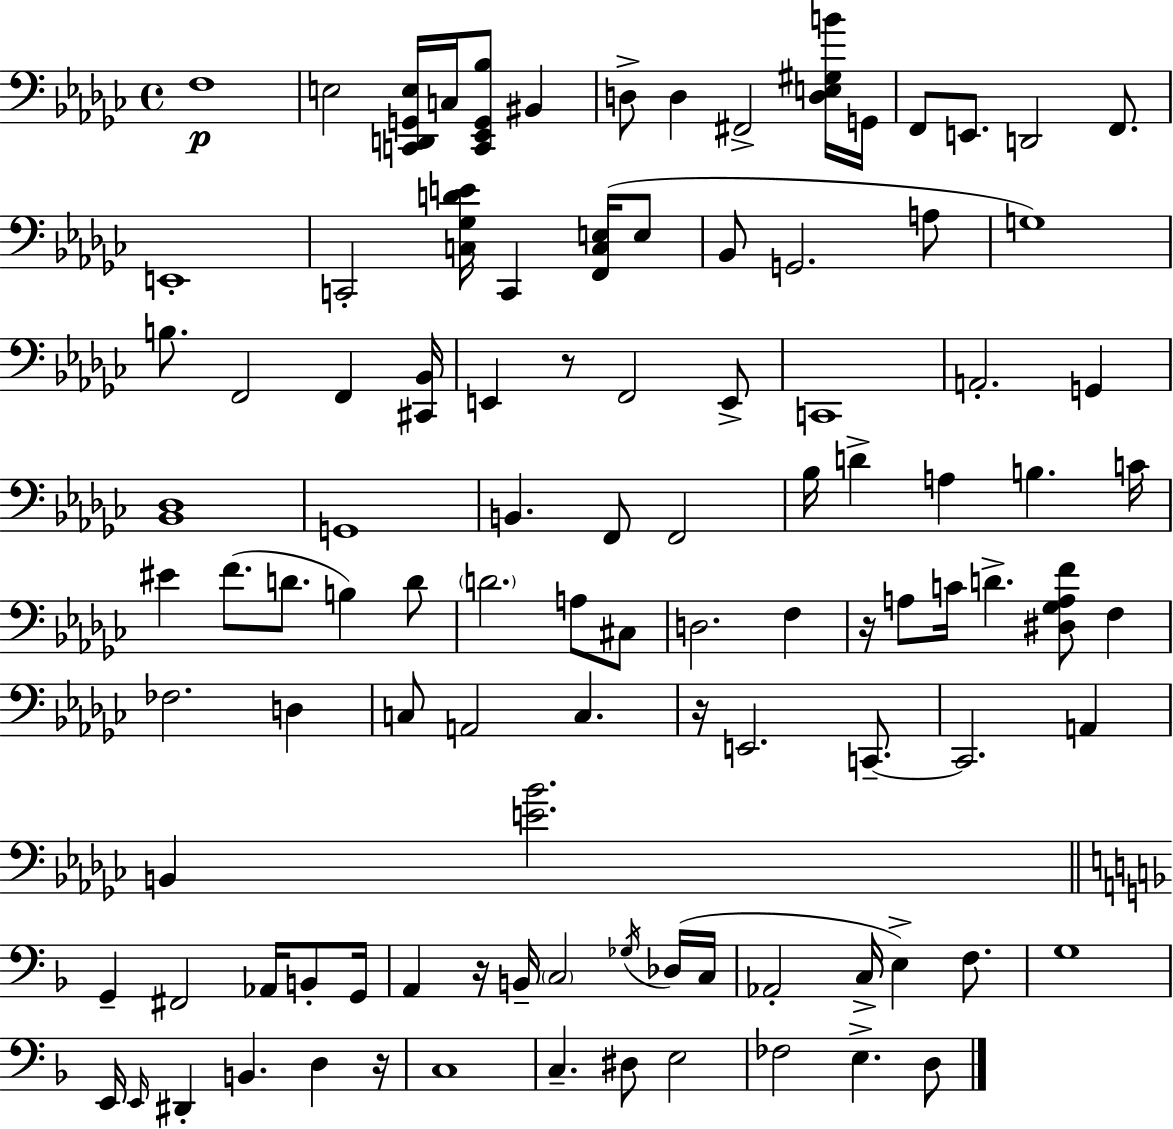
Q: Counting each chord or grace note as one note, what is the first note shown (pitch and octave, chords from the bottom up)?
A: F3